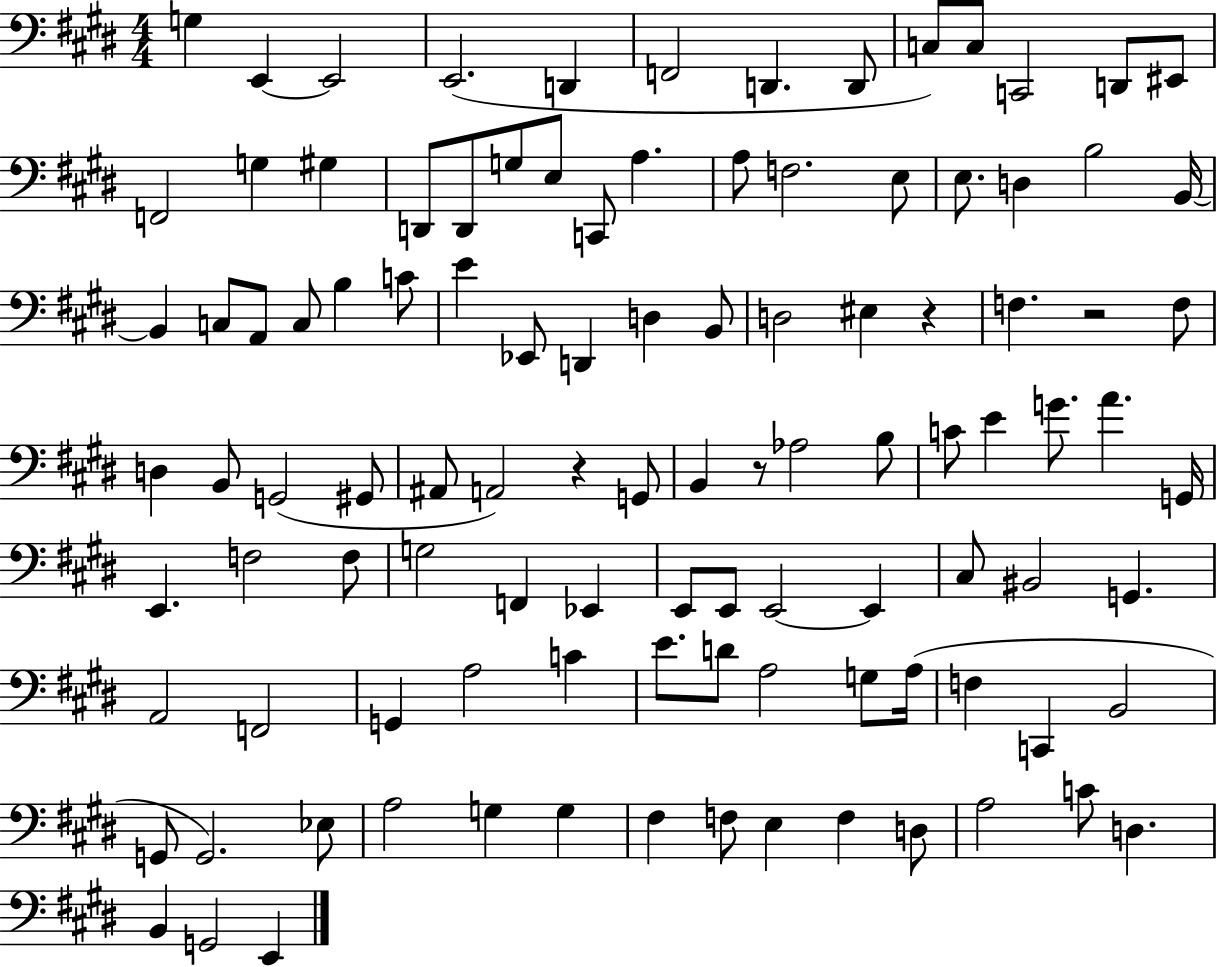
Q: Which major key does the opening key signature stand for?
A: E major